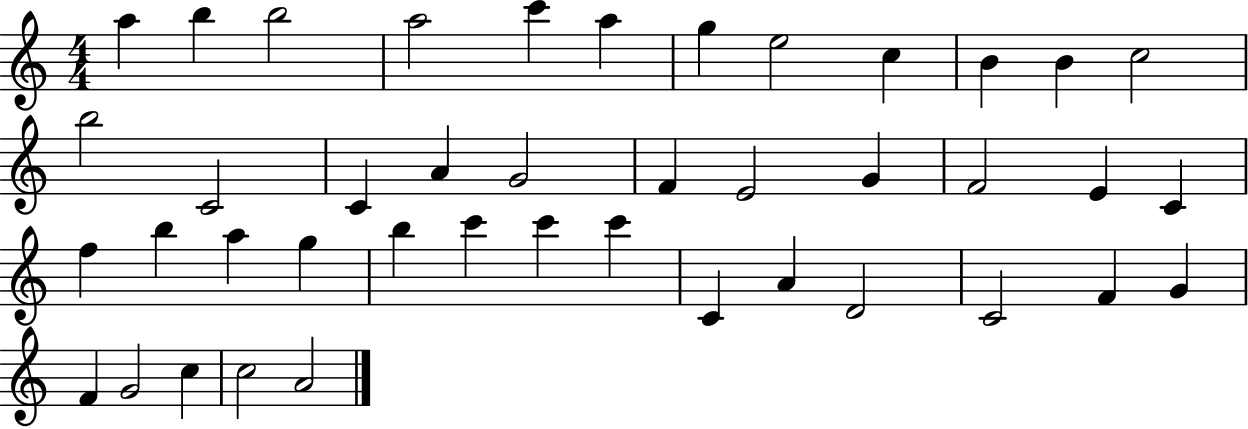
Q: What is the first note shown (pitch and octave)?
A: A5